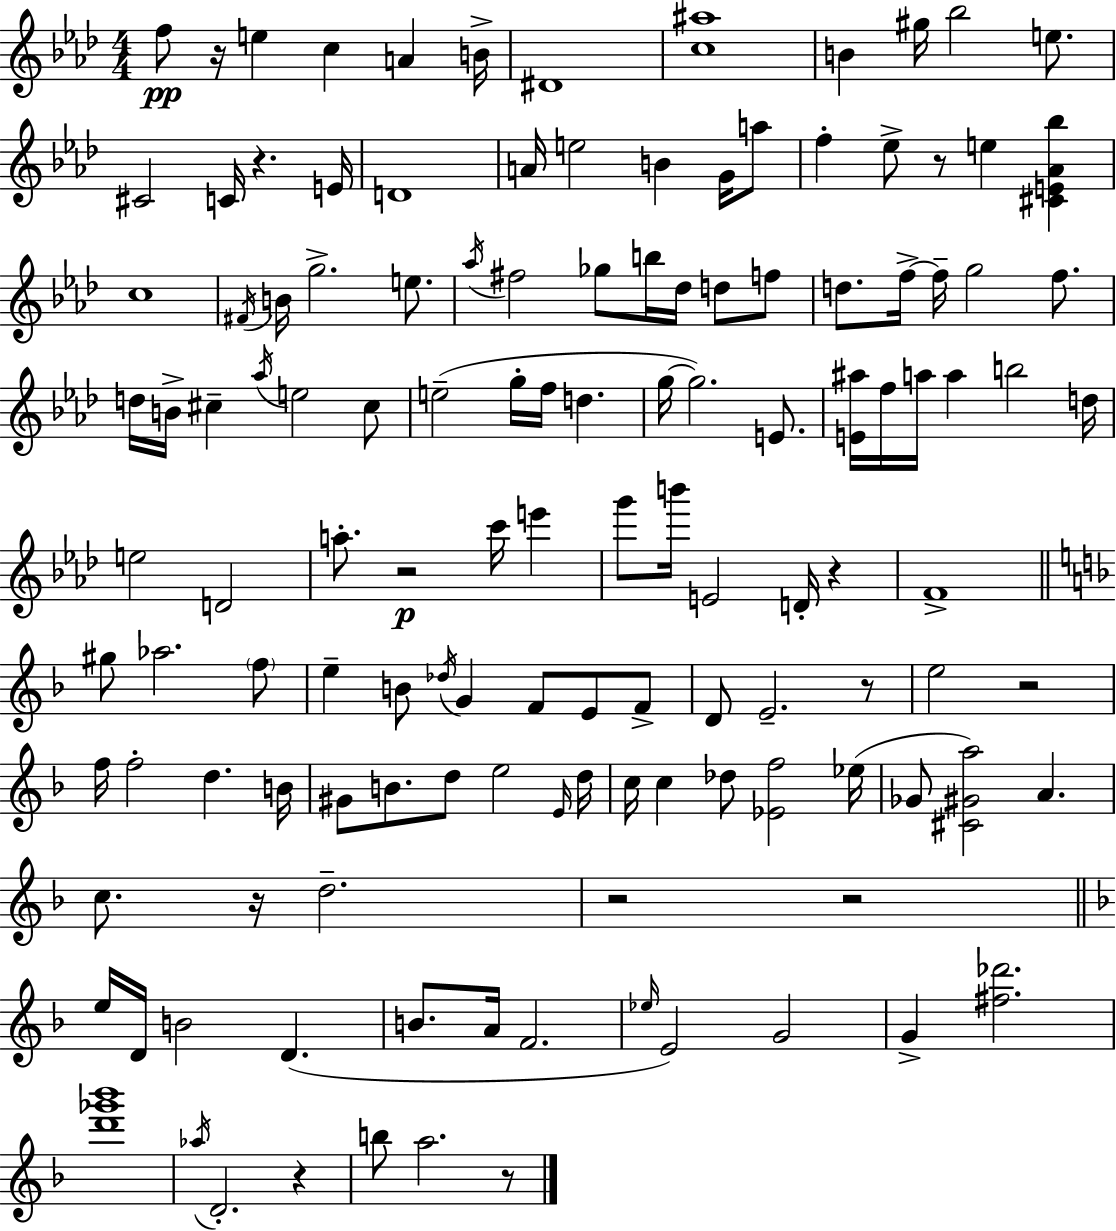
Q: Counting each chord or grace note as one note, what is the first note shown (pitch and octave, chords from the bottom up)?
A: F5